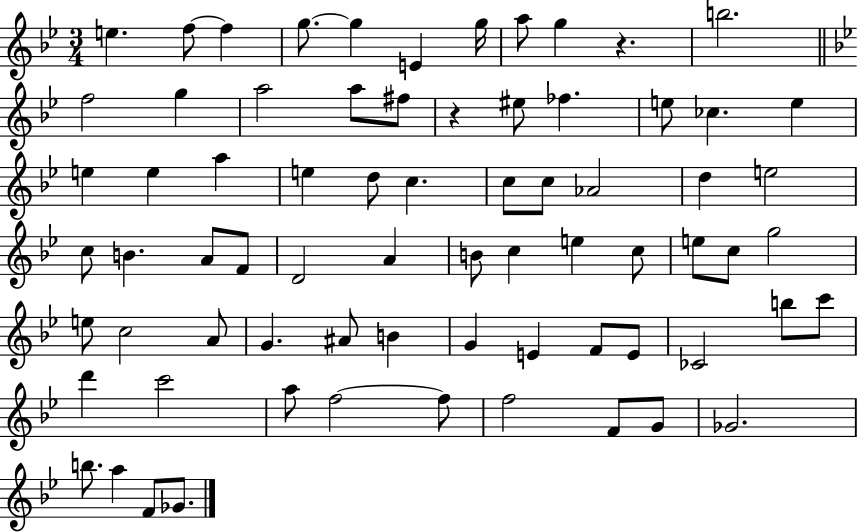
{
  \clef treble
  \numericTimeSignature
  \time 3/4
  \key bes \major
  e''4. f''8~ f''4 | g''8.~ g''4 e'4 g''16 | a''8 g''4 r4. | b''2. | \break \bar "||" \break \key bes \major f''2 g''4 | a''2 a''8 fis''8 | r4 eis''8 fes''4. | e''8 ces''4. e''4 | \break e''4 e''4 a''4 | e''4 d''8 c''4. | c''8 c''8 aes'2 | d''4 e''2 | \break c''8 b'4. a'8 f'8 | d'2 a'4 | b'8 c''4 e''4 c''8 | e''8 c''8 g''2 | \break e''8 c''2 a'8 | g'4. ais'8 b'4 | g'4 e'4 f'8 e'8 | ces'2 b''8 c'''8 | \break d'''4 c'''2 | a''8 f''2~ f''8 | f''2 f'8 g'8 | ges'2. | \break b''8. a''4 f'8 ges'8. | \bar "|."
}